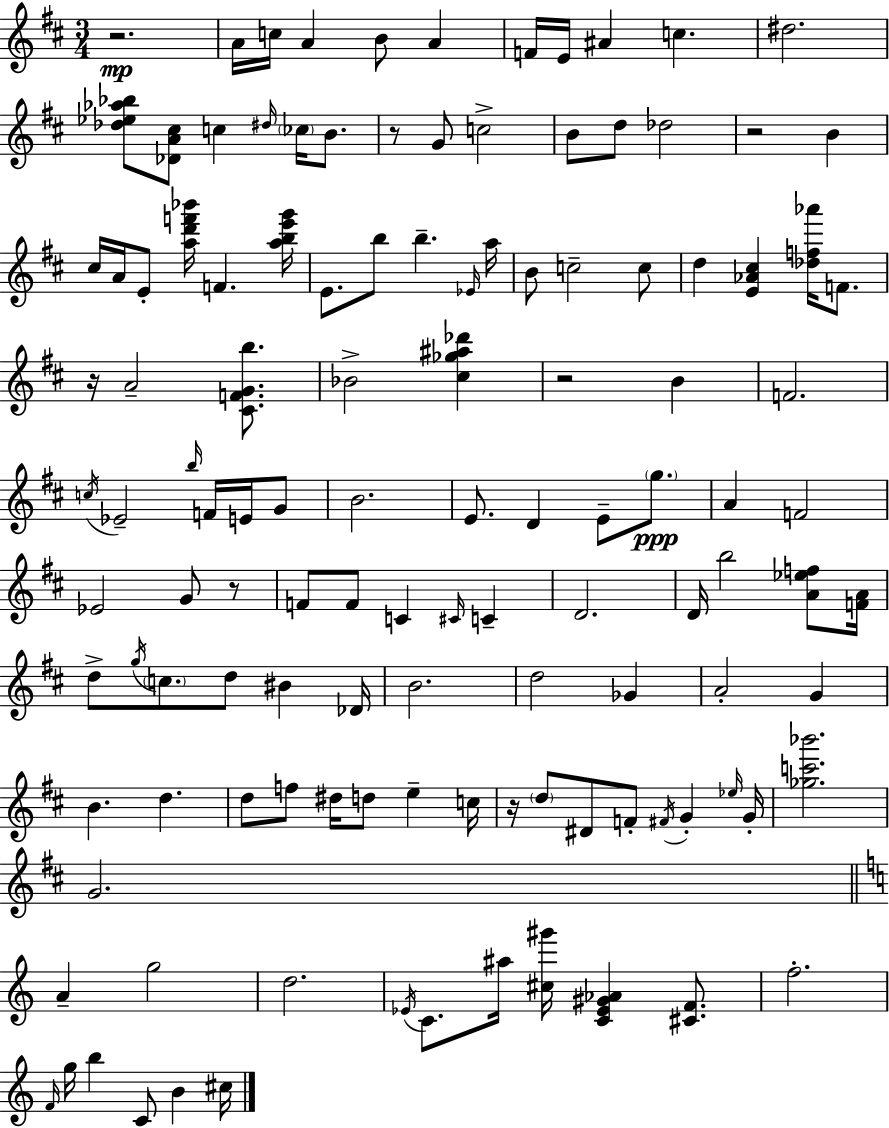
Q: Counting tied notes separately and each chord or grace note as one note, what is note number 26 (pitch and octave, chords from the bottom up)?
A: [A5,D6,F6,Bb6]